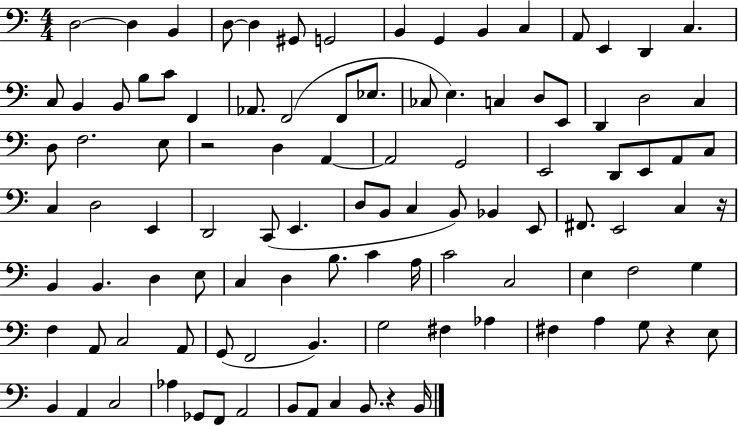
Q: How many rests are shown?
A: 4